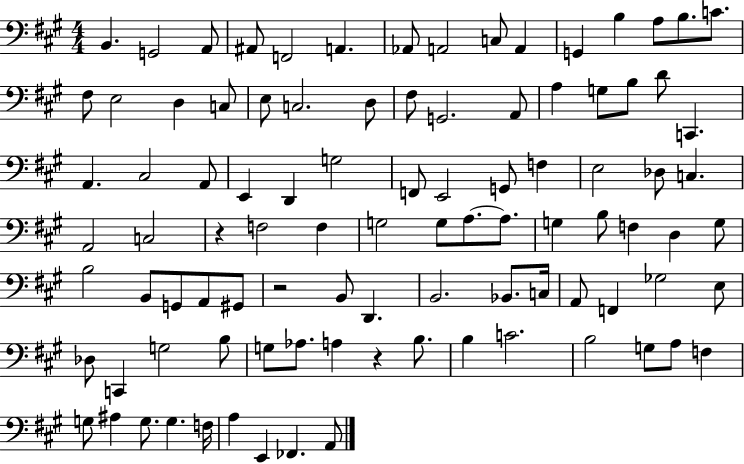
B2/q. G2/h A2/e A#2/e F2/h A2/q. Ab2/e A2/h C3/e A2/q G2/q B3/q A3/e B3/e. C4/e. F#3/e E3/h D3/q C3/e E3/e C3/h. D3/e F#3/e G2/h. A2/e A3/q G3/e B3/e D4/e C2/q. A2/q. C#3/h A2/e E2/q D2/q G3/h F2/e E2/h G2/e F3/q E3/h Db3/e C3/q. A2/h C3/h R/q F3/h F3/q G3/h G3/e A3/e. A3/e. G3/q B3/e F3/q D3/q G3/e B3/h B2/e G2/e A2/e G#2/e R/h B2/e D2/q. B2/h. Bb2/e. C3/s A2/e F2/q Gb3/h E3/e Db3/e C2/q G3/h B3/e G3/e Ab3/e. A3/q R/q B3/e. B3/q C4/h. B3/h G3/e A3/e F3/q G3/e A#3/q G3/e. G3/q. F3/s A3/q E2/q Fb2/q. A2/e